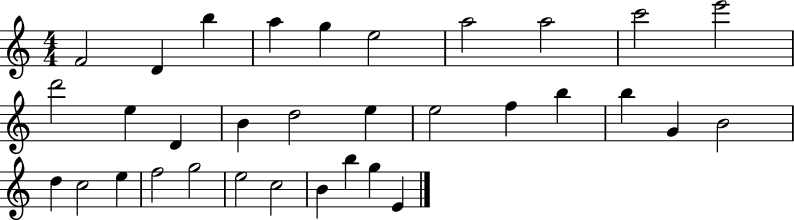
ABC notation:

X:1
T:
M:4/4
L:1/8
K:C
F4 D2 b2 | a2 g2 e4 | a4 a4 | c'4 e'4 |
d'4 e2 D2 | B2 d4 e2 | e4 f2 b2 | b2 G2 B4 |
d2 c4 e2 | f4 g4 | e4 c4 | B2 b2 g2 E2 |]